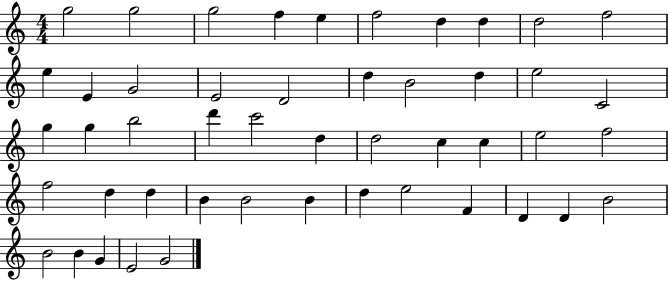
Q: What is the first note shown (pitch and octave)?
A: G5